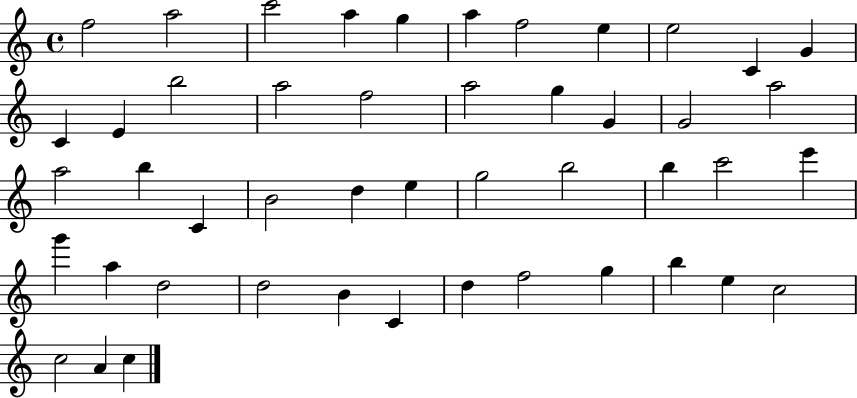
{
  \clef treble
  \time 4/4
  \defaultTimeSignature
  \key c \major
  f''2 a''2 | c'''2 a''4 g''4 | a''4 f''2 e''4 | e''2 c'4 g'4 | \break c'4 e'4 b''2 | a''2 f''2 | a''2 g''4 g'4 | g'2 a''2 | \break a''2 b''4 c'4 | b'2 d''4 e''4 | g''2 b''2 | b''4 c'''2 e'''4 | \break g'''4 a''4 d''2 | d''2 b'4 c'4 | d''4 f''2 g''4 | b''4 e''4 c''2 | \break c''2 a'4 c''4 | \bar "|."
}